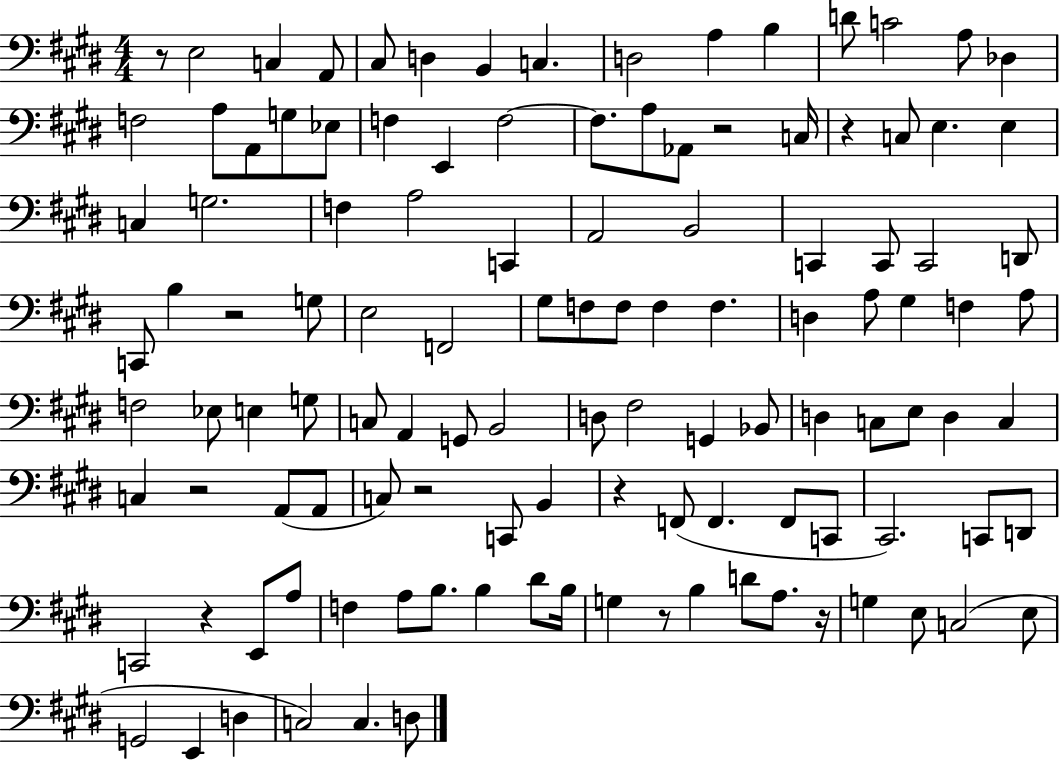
X:1
T:
M:4/4
L:1/8
K:E clef=bass
z E,4 =C,2 A,, | C, =D,2 B,,2 =C,3 | =D,4 A,2 B,2 | =D =C4 A, _D,2 |
=F,4 A, A,, =G, _E, | =F,2 E,,2 =F,4- | =F,3/2 A, _A,, z4 =C,/2 | z2 =C, E,3 E,2 |
=C,2 =G,6 | =F,2 A,4 =C,,2 | A,,4 B,,4 | =C,,2 =C,, =C,,4 =D,, |
=C,, B,2 z4 =G, | E,4 =F,,4 | G, =F, =F, =F,2 =F,3 | =D,2 A, G,2 =F,2 A, |
=F,4 _E, =E,2 =G, | =C, A,,2 =G,, B,,4 | =D, F,4 =G,,2 _B,, | =D,2 =C, E, =D,2 =C,2 |
=C,2 z4 (A,, A,, | =C,) z4 =C,, B,,2 | z2 (=F,, =F,,3 =F,, =C,, | C,,6) =C,, =D,, |
=C,,4 z2 E,, A, | =F,2 A, B,3/2 B,2 D B,/2 | =G,2 z B,2 =D A,3/2 z/2 | =G,2 E, (=C,4 E, |
=G,,4 E,,2 =D,2 | =C,4) =C,3 =D, |]